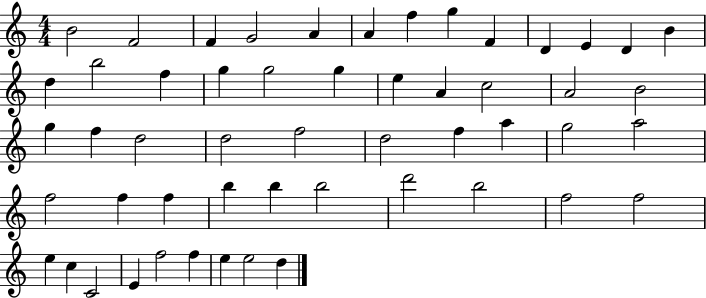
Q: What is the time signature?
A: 4/4